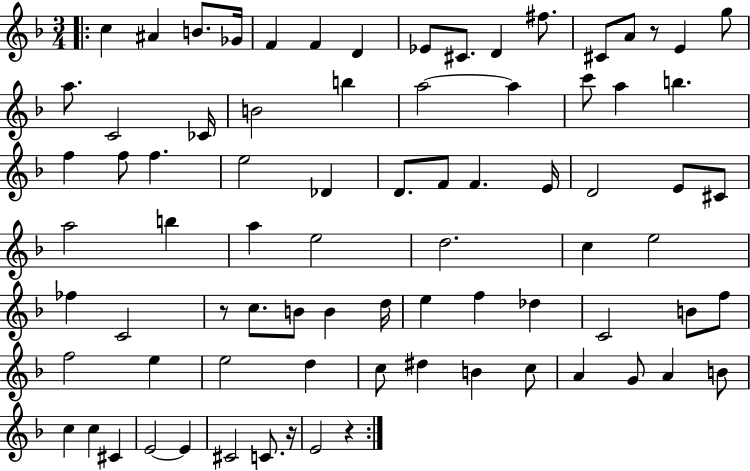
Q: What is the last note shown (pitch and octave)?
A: E4